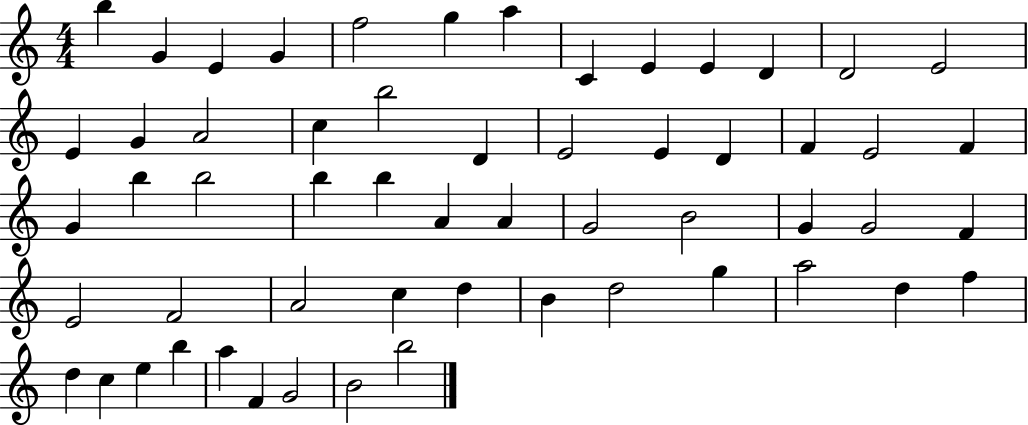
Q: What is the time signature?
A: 4/4